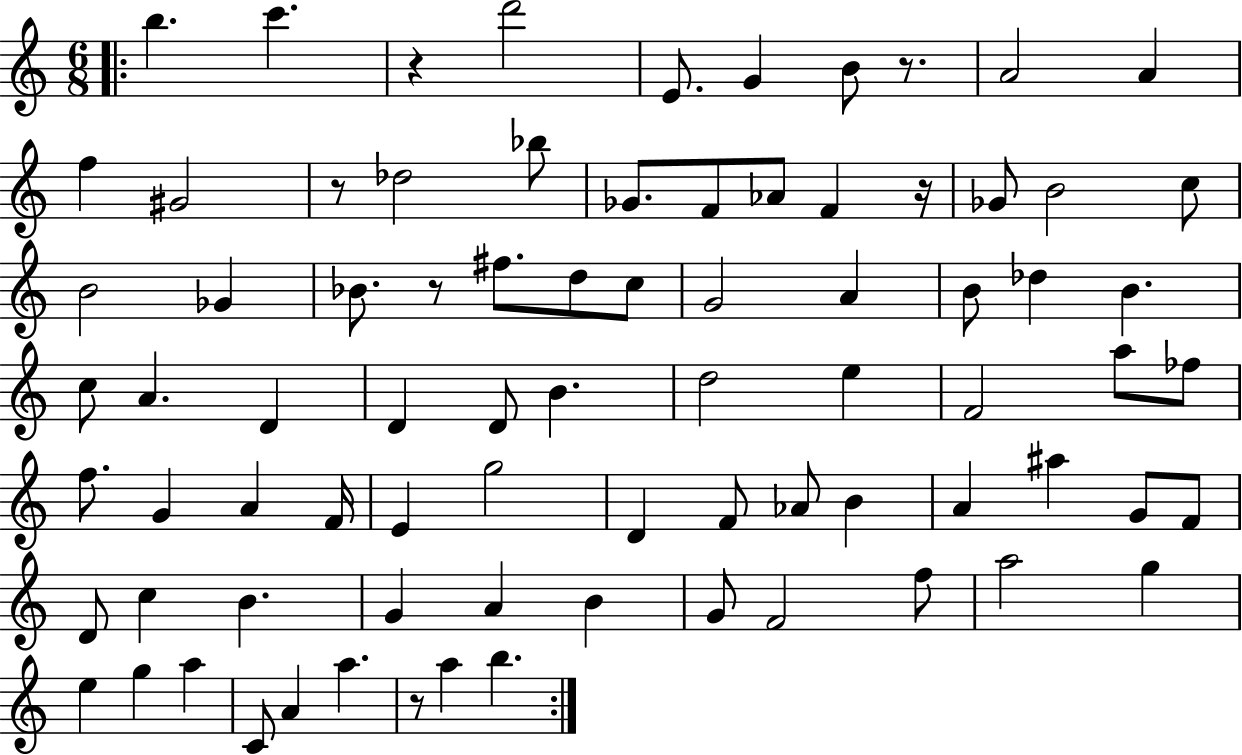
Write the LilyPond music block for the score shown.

{
  \clef treble
  \numericTimeSignature
  \time 6/8
  \key c \major
  \repeat volta 2 { \bar ".|:" b''4. c'''4. | r4 d'''2 | e'8. g'4 b'8 r8. | a'2 a'4 | \break f''4 gis'2 | r8 des''2 bes''8 | ges'8. f'8 aes'8 f'4 r16 | ges'8 b'2 c''8 | \break b'2 ges'4 | bes'8. r8 fis''8. d''8 c''8 | g'2 a'4 | b'8 des''4 b'4. | \break c''8 a'4. d'4 | d'4 d'8 b'4. | d''2 e''4 | f'2 a''8 fes''8 | \break f''8. g'4 a'4 f'16 | e'4 g''2 | d'4 f'8 aes'8 b'4 | a'4 ais''4 g'8 f'8 | \break d'8 c''4 b'4. | g'4 a'4 b'4 | g'8 f'2 f''8 | a''2 g''4 | \break e''4 g''4 a''4 | c'8 a'4 a''4. | r8 a''4 b''4. | }
}